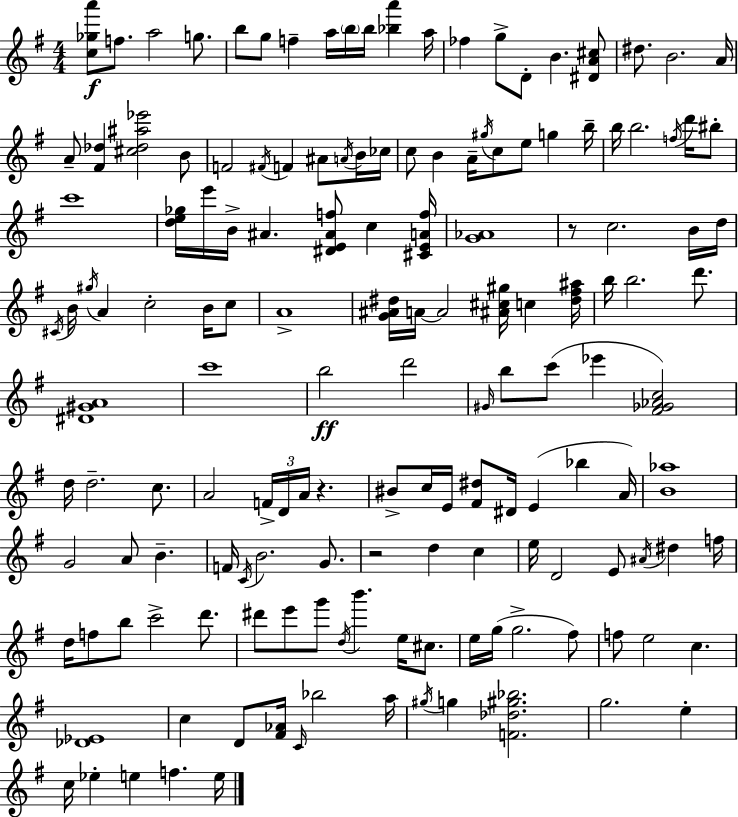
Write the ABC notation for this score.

X:1
T:
M:4/4
L:1/8
K:Em
!f![c_ga'] =f3/2 a4 =g3/2 | b g !tenuto!=f2 a/2 b/2 b/2 [_ba']2 a/2 | _f2 !accent!g .D B3 [^DA^c] | ^d3/2 B6 A/2 |
!tenuto!A [F_d]2 [^c_d^a_e']4 B | =F4 {/^F/2} =F2 ^A {/=A/2} B/2 _c/2 | c B2 !tenuto!A/2 {/^g/2} c e =g2 !tenuto!b/2 | b/2 b6 {/=f/2} d'/2 .^b |
c'8 | [de_g]/2 e'/2 !accent!B/2 ^A3 [^DE^A=f] c2 [^CE=A=f]/2 | [G_A]8 | z c6 B/2 d/2 |
{/^C/2} B/2 {/^g/2} A2 .=c4 B/2 =c | !accent!A8 | [G^A^d]/2 =A/2- =A4 [^A^c^g]/2 =c2 [^df^a]/2 | b/2 b6 d'3/2 |
[^D^GA]8 | c'8 | !ff!b4 d'4 | {^G/2} b (c' _e'2 [F_G_Ac]4) |
d/2 !tenuto!d6 c3/2 | A4 (3!accent!=F/2 D/2 A/2 z3 | !accent!^B c/2 E/2 [F^d] ^D/2 (E2 _b2 A/2) | [B_a]8 |
G4 A !tenuto!B3 | =F/2 {/C/2} B6 G3/2 | z4 d2 c2 | e/2 D4 E {/^A/2} ^d2 =f/2 |
d/2 =f b !accent!c'4 d'3/2 | ^d' e' g' {/=d/2} b'3 e/2 ^c3/2 | e/2 (g/2 !accent!g6 f) | =f e4 c3 |
[_D_E]8 | c2 D [F_A]/2 {C/2} _b4 =a/2 | {/^g/2} =g2 [=F_d^g_b]6 | g6 .e2 |
c/2 ._e2 =e2 =f3 =e/2 |]